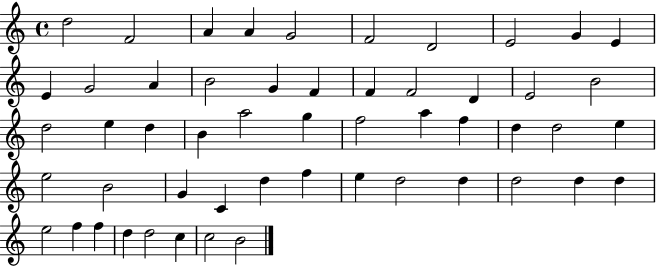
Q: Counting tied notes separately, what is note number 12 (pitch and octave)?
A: G4